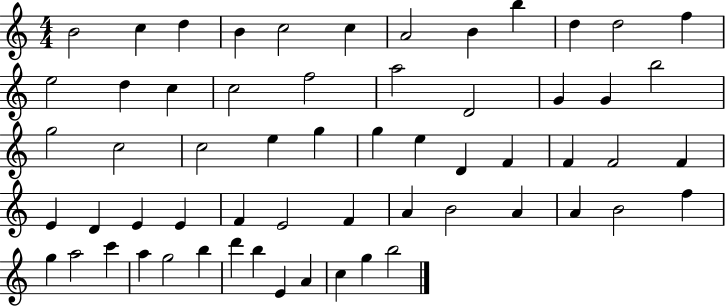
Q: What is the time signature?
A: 4/4